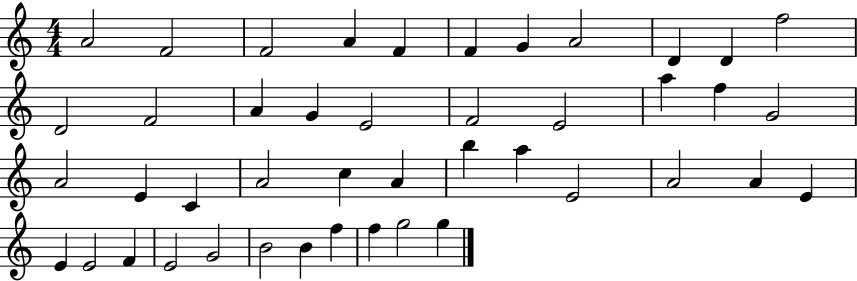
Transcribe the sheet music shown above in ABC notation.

X:1
T:
M:4/4
L:1/8
K:C
A4 F4 | F4 A2 F2 | F2 G2 A4 | D2 D2 f4 |
D4 F4 | A2 G2 E4 | F4 E4 | a2 f2 G4 |
A4 E2 C2 | A4 c2 A2 | b2 a2 E4 | A4 A2 E2 |
E2 E4 F2 | E4 G4 | B4 B2 f2 | f2 g4 g2 |]